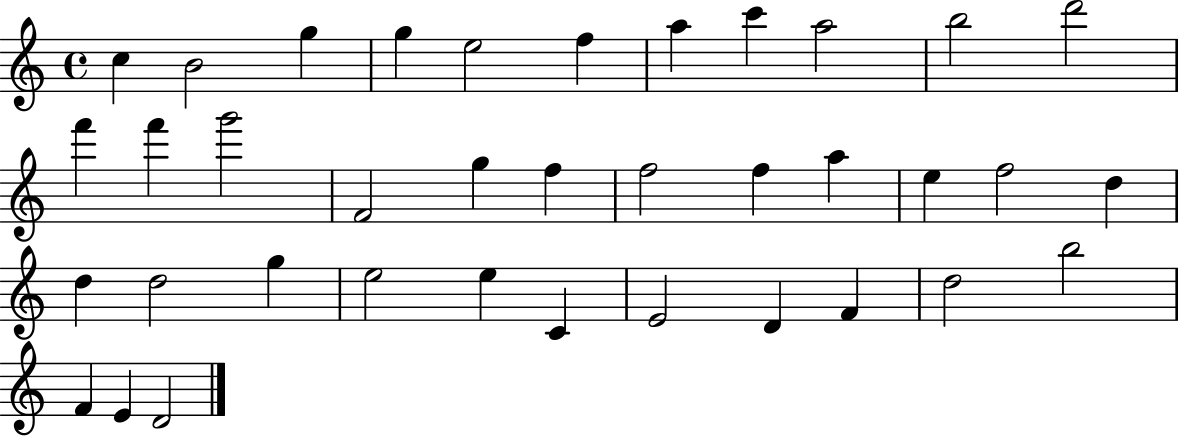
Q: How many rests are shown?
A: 0